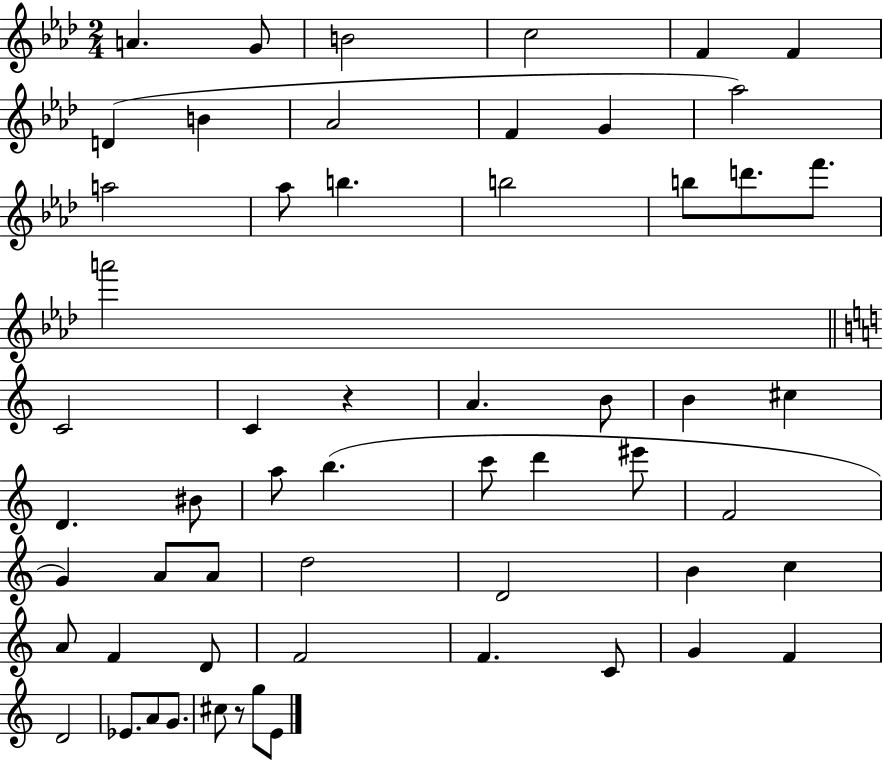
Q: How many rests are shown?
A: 2